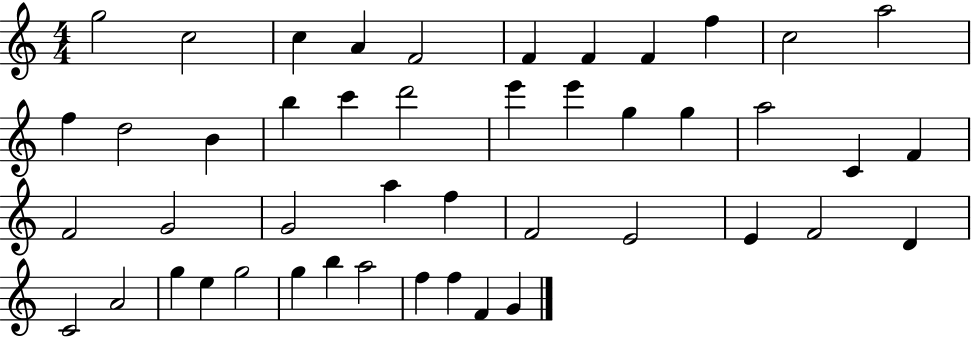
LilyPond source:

{
  \clef treble
  \numericTimeSignature
  \time 4/4
  \key c \major
  g''2 c''2 | c''4 a'4 f'2 | f'4 f'4 f'4 f''4 | c''2 a''2 | \break f''4 d''2 b'4 | b''4 c'''4 d'''2 | e'''4 e'''4 g''4 g''4 | a''2 c'4 f'4 | \break f'2 g'2 | g'2 a''4 f''4 | f'2 e'2 | e'4 f'2 d'4 | \break c'2 a'2 | g''4 e''4 g''2 | g''4 b''4 a''2 | f''4 f''4 f'4 g'4 | \break \bar "|."
}